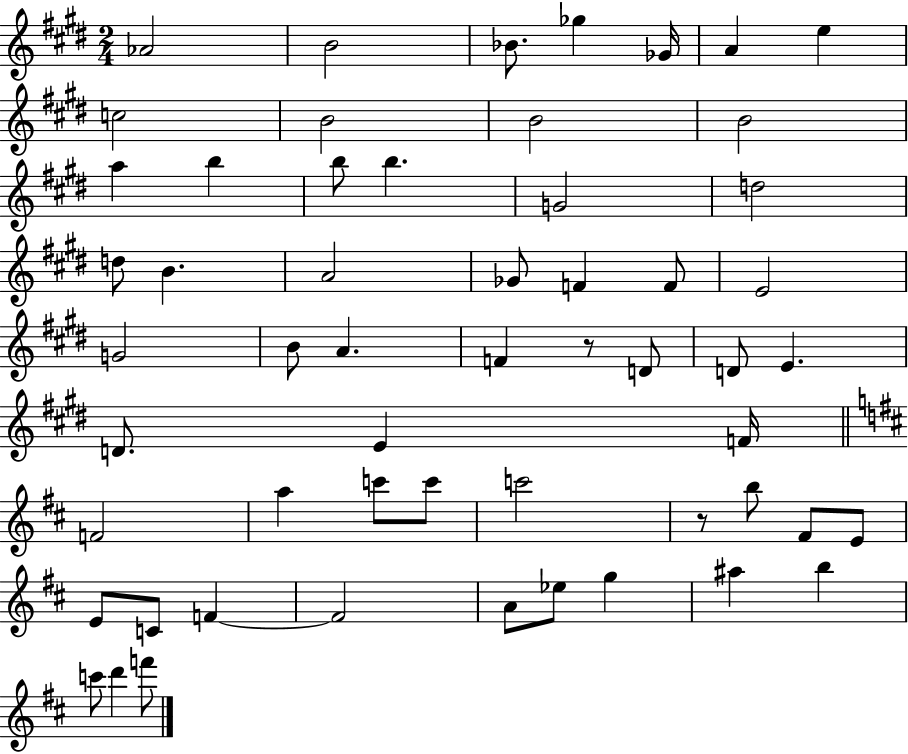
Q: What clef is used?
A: treble